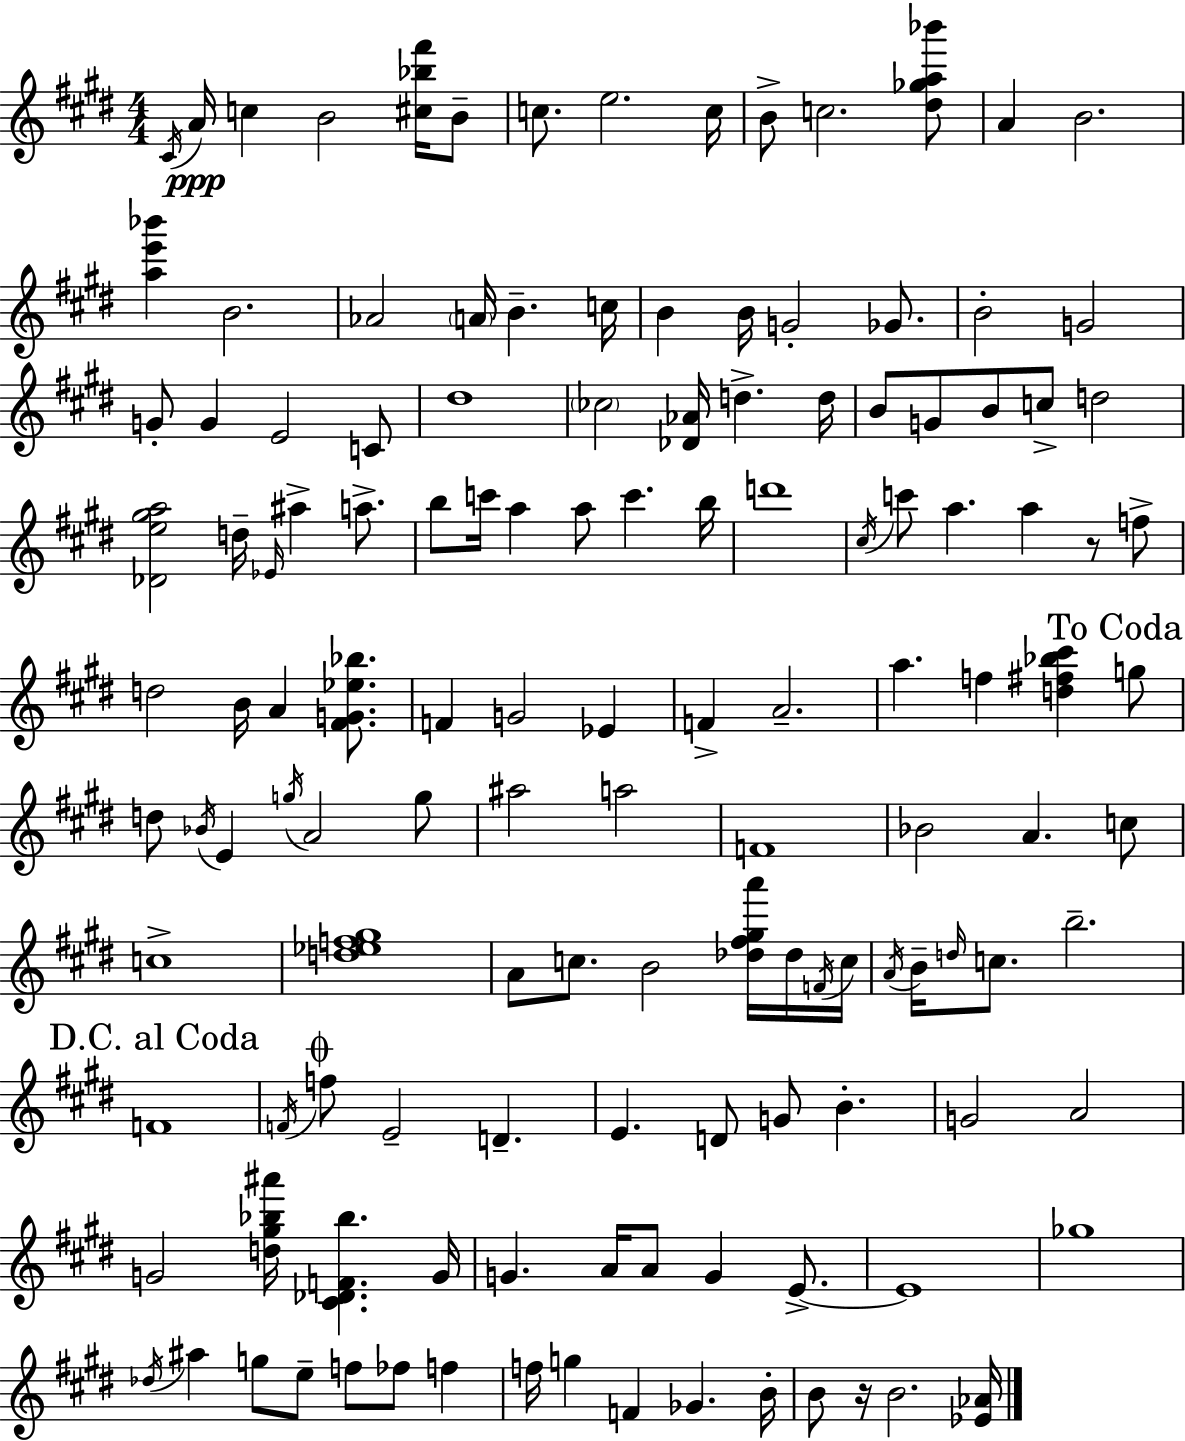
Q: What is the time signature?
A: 4/4